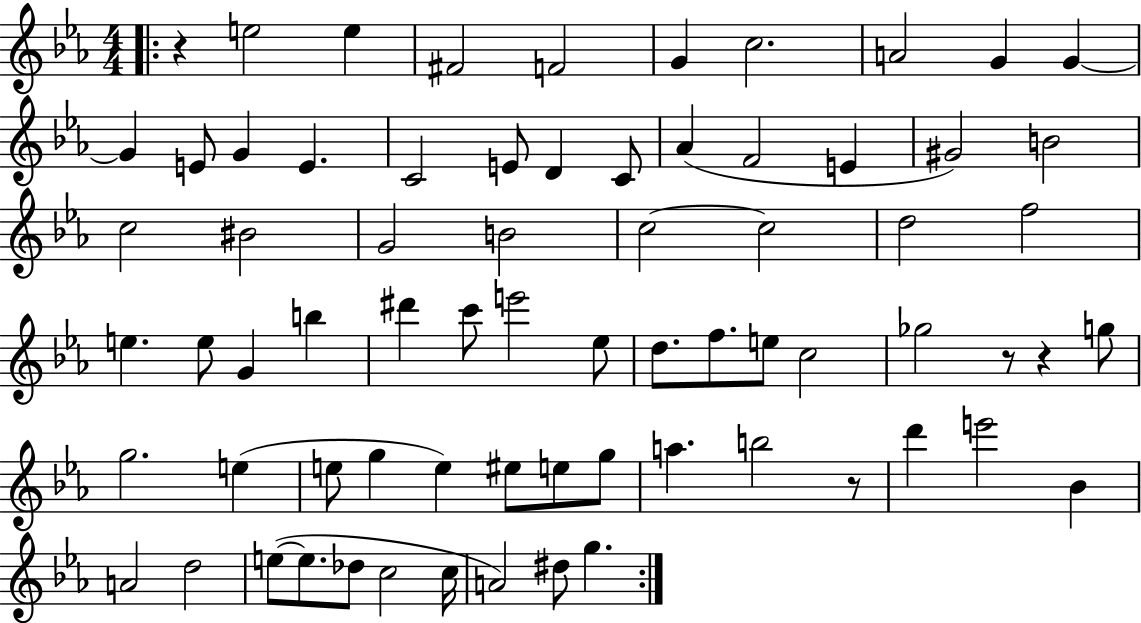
{
  \clef treble
  \numericTimeSignature
  \time 4/4
  \key ees \major
  \repeat volta 2 { \bar ".|:" r4 e''2 e''4 | fis'2 f'2 | g'4 c''2. | a'2 g'4 g'4~ | \break g'4 e'8 g'4 e'4. | c'2 e'8 d'4 c'8 | aes'4( f'2 e'4 | gis'2) b'2 | \break c''2 bis'2 | g'2 b'2 | c''2~ c''2 | d''2 f''2 | \break e''4. e''8 g'4 b''4 | dis'''4 c'''8 e'''2 ees''8 | d''8. f''8. e''8 c''2 | ges''2 r8 r4 g''8 | \break g''2. e''4( | e''8 g''4 e''4) eis''8 e''8 g''8 | a''4. b''2 r8 | d'''4 e'''2 bes'4 | \break a'2 d''2 | e''8~( e''8. des''8 c''2 c''16 | a'2) dis''8 g''4. | }
}